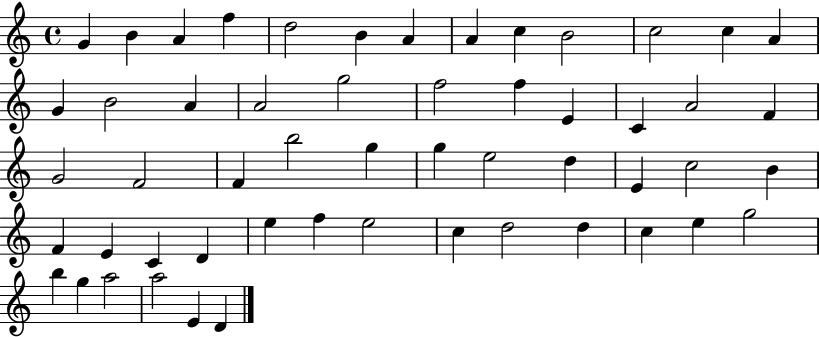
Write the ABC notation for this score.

X:1
T:
M:C
L:1/8
K:C
G2 B2 A2 f2 | d4 B2 A2 | A2 c2 B4 | c4 c2 A2 |
G2 B4 A2 | A4 g4 | f4 f2 E2 | C2 A4 F2 |
G4 F4 | F2 b4 g2 | g2 e4 d2 | E2 c4 B2 |
F2 E2 C2 D2 | e2 f2 e4 | c2 d4 d2 | c2 e2 g4 |
b2 g2 a4 | a4 E2 D2 |]